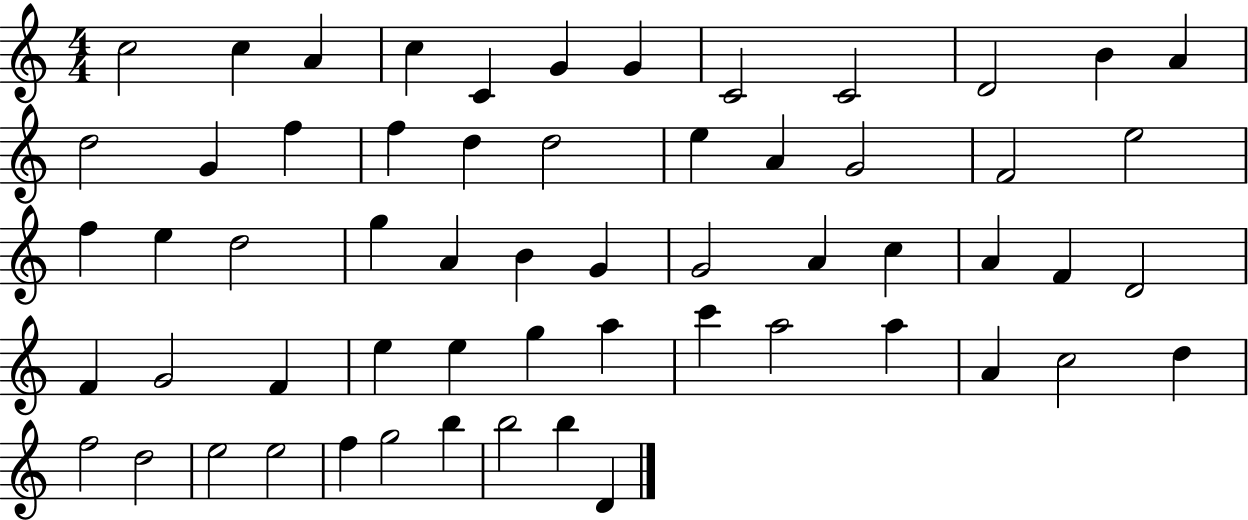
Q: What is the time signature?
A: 4/4